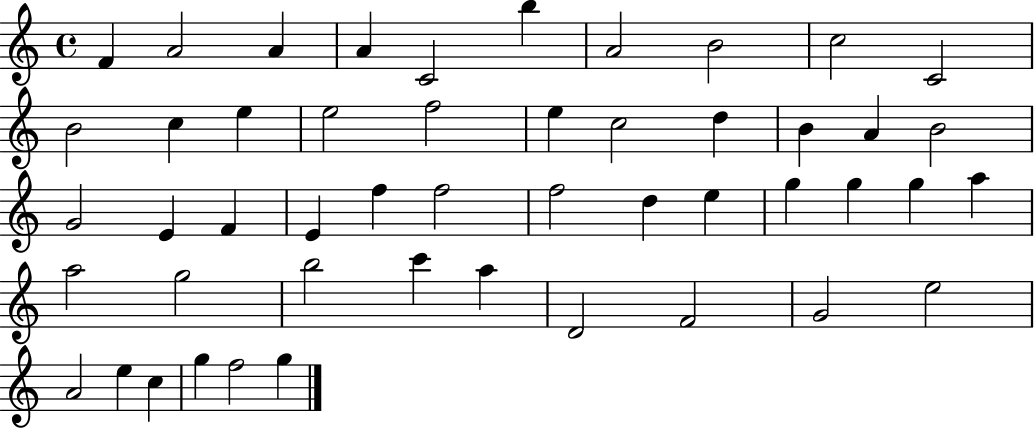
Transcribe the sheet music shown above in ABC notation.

X:1
T:
M:C
L:1/8
K:C
F2 A4 A2 | A2 C4 b2 | A4 B4 | c4 C4 |
B4 c2 e2 | e4 f4 | e2 c4 d2 | B2 A2 B4 |
G4 E2 F2 | E2 f2 f4 | f4 d2 e2 | g2 g2 g2 a2 |
a4 g4 | b4 c'2 a2 | D4 F4 | G4 e4 |
A4 e2 c2 | g2 f4 g2 |]